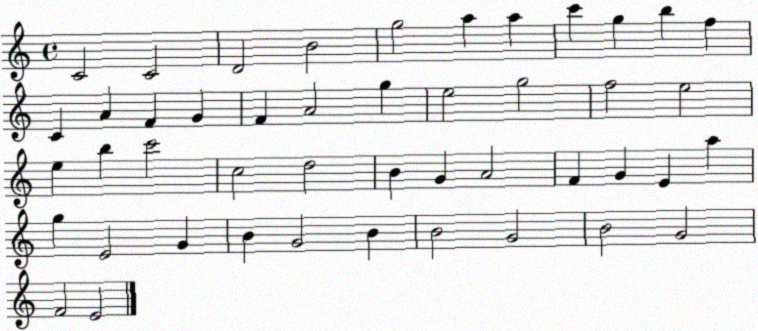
X:1
T:
M:C
L:1/8
K:C
C4 C4 | D4 B4 | g4 a2 a2 | c'2 g2 b2 f2 |
C2 A2 F2 G2 | F2 A4 g2 | e4 g4 | f4 e4 |
e2 b2 c'4 | c4 d4 | B2 G2 A4 | F2 G2 E2 a2 |
g2 E4 G2 | B2 G4 B2 | B4 G4 | B4 G4 |
F4 E4 |]